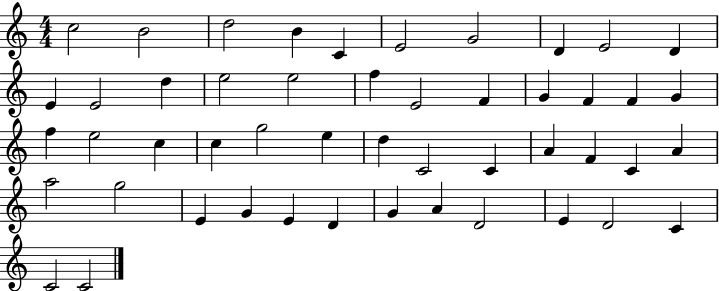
{
  \clef treble
  \numericTimeSignature
  \time 4/4
  \key c \major
  c''2 b'2 | d''2 b'4 c'4 | e'2 g'2 | d'4 e'2 d'4 | \break e'4 e'2 d''4 | e''2 e''2 | f''4 e'2 f'4 | g'4 f'4 f'4 g'4 | \break f''4 e''2 c''4 | c''4 g''2 e''4 | d''4 c'2 c'4 | a'4 f'4 c'4 a'4 | \break a''2 g''2 | e'4 g'4 e'4 d'4 | g'4 a'4 d'2 | e'4 d'2 c'4 | \break c'2 c'2 | \bar "|."
}